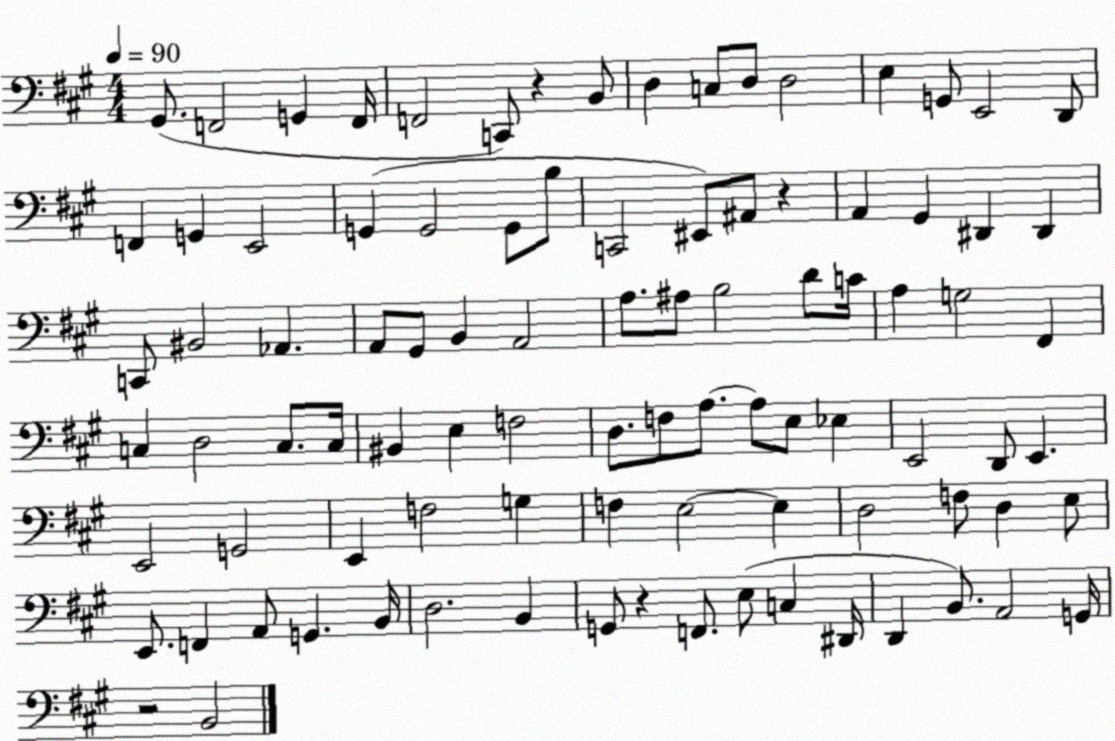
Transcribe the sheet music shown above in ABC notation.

X:1
T:
M:4/4
L:1/8
Q:1/4=90
K:A clef=bass
(G,,3/2 =F,,4 =G,,2 =F,,/2 | =F,,4 =C,,) z2 B,, | D,2 =C, D, D,4 | E,2 =G,, E,,4 D,, |
=F,,2 =G,,2 E,,4 | (=G,,2 =G,,4 =G,, B, | =C,,4 ^E,,) ^A,, z2 | A,,2 G,,2 ^D,,2 ^D,,2 |
=C,, ^B,,4 _A,,3 | A,, G,, B,,2 A,,4 | A,3/2 ^A, B,4 D =C/2 | A,2 =G,4 F,,2 |
=C,2 D,4 =C,3/2 =C,/2 | ^B,,2 E,2 =F,4 | D,3/2 =F, A,3/2- A, E, _E,2 | E,,4 D,, E,,3 |
E,,4 =G,,4 | E,,2 =F,4 =G,2 | =F,2 E,4- E,2 | D,4 =F, D,2 E, |
E,,3/2 =F,,2 A,, =G,,3 B,,/2 | D,6 B,,2 | =G,, z2 =F,,3/2 (E, =C,2 ^D,,/2 | D,,2 B,,3/2) A,,4 =G,,/2 |
z4 B,,4 |]